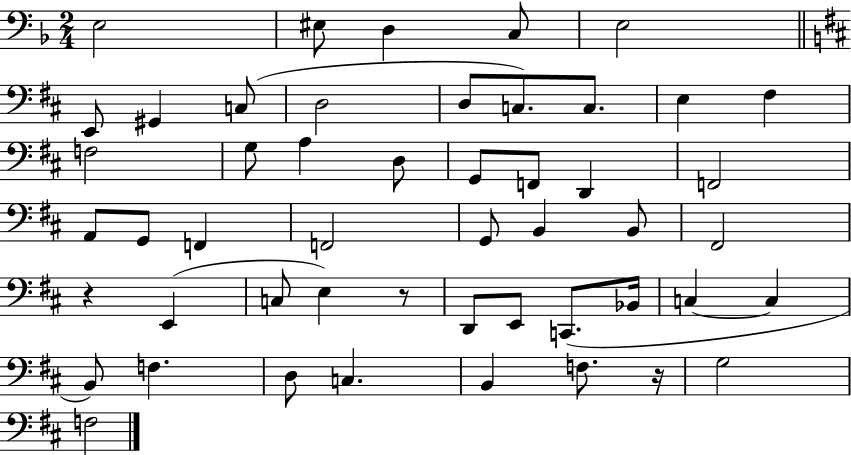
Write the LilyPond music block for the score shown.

{
  \clef bass
  \numericTimeSignature
  \time 2/4
  \key f \major
  e2 | eis8 d4 c8 | e2 | \bar "||" \break \key d \major e,8 gis,4 c8( | d2 | d8 c8.) c8. | e4 fis4 | \break f2 | g8 a4 d8 | g,8 f,8 d,4 | f,2 | \break a,8 g,8 f,4 | f,2 | g,8 b,4 b,8 | fis,2 | \break r4 e,4( | c8 e4) r8 | d,8 e,8 c,8.( bes,16 | c4~ c4 | \break b,8) f4. | d8 c4. | b,4 f8. r16 | g2 | \break f2 | \bar "|."
}